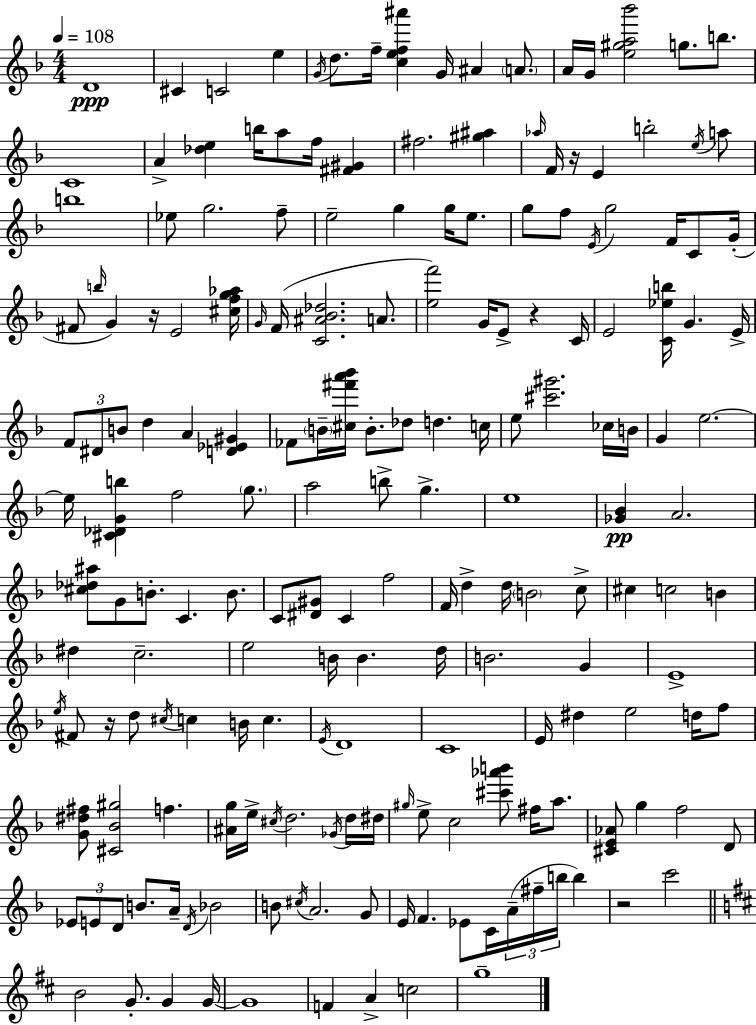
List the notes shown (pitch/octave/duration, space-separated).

D4/w C#4/q C4/h E5/q {G4/s} D5/e. F5/s [C5,E5,F5,A#6]/q G4/s A#4/q A4/e. A4/s G4/s [E5,G#5,A5,Bb6]/h G5/e. B5/e. C4/w A4/q [Db5,E5]/q B5/s A5/e F5/s [F#4,G#4]/q F#5/h. [G#5,A#5]/q {Ab5/s} F4/s R/s E4/q B5/h {E5/s} A5/e B5/w Eb5/e G5/h. F5/e E5/h G5/q G5/s E5/e. G5/e F5/e {E4/s} G5/h F4/s C4/e G4/s F#4/e {B5/s} G4/q R/s E4/h [C#5,F5,G5,Ab5]/s {G4/s} F4/s [C4,A#4,Bb4,Db5]/h. A4/e. [E5,F6]/h G4/s E4/e R/q C4/s E4/h [C4,Eb5,B5]/s G4/q. E4/s 3(F4/e D#4/e B4/e) D5/q A4/q [D4,Eb4,G#4]/q Fb4/e B4/s [C#5,F#6,A6,Bb6]/s B4/e. Db5/e D5/q. C5/s E5/e [C#6,G#6]/h. Cb5/s B4/s G4/q E5/h. E5/s [C#4,Db4,G4,B5]/q F5/h G5/e. A5/h B5/e G5/q. E5/w [Gb4,Bb4]/q A4/h. [C#5,Db5,A#5]/e G4/e B4/e. C4/q. B4/e. C4/e [D#4,G#4]/e C4/q F5/h F4/s D5/q D5/s B4/h C5/e C#5/q C5/h B4/q D#5/q C5/h. E5/h B4/s B4/q. D5/s B4/h. G4/q E4/w {E5/s} F#4/e R/s D5/e {C#5/s} C5/q B4/s C5/q. {E4/s} D4/w C4/w E4/s D#5/q E5/h D5/s F5/e [G4,D#5,F#5]/e [C#4,Bb4,G#5]/h F5/q. [A#4,G5]/s E5/s {C#5/s} D5/h. {Gb4/s} D5/s D#5/s {G#5/s} E5/e C5/h [C#6,Ab6,B6]/e F#5/s A5/e. [C#4,E4,Ab4]/e G5/q F5/h D4/e 3(Eb4/e E4/e D4/e) B4/e. A4/s {D4/s} Bb4/h B4/e {C#5/s} A4/h. G4/e E4/s F4/q. Eb4/e C4/s 3(A4/s F#5/s B5/s) B5/q R/h C6/h B4/h G4/e. G4/q G4/s G4/w F4/q A4/q C5/h G5/w